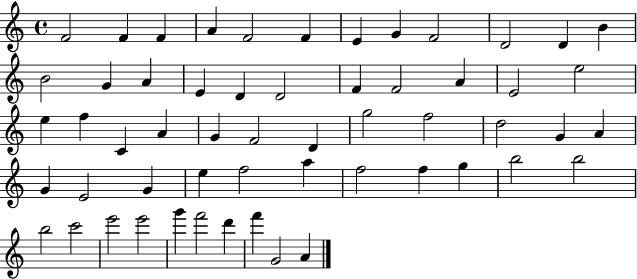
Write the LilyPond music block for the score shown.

{
  \clef treble
  \time 4/4
  \defaultTimeSignature
  \key c \major
  f'2 f'4 f'4 | a'4 f'2 f'4 | e'4 g'4 f'2 | d'2 d'4 b'4 | \break b'2 g'4 a'4 | e'4 d'4 d'2 | f'4 f'2 a'4 | e'2 e''2 | \break e''4 f''4 c'4 a'4 | g'4 f'2 d'4 | g''2 f''2 | d''2 g'4 a'4 | \break g'4 e'2 g'4 | e''4 f''2 a''4 | f''2 f''4 g''4 | b''2 b''2 | \break b''2 c'''2 | e'''2 e'''2 | g'''4 f'''2 d'''4 | f'''4 g'2 a'4 | \break \bar "|."
}